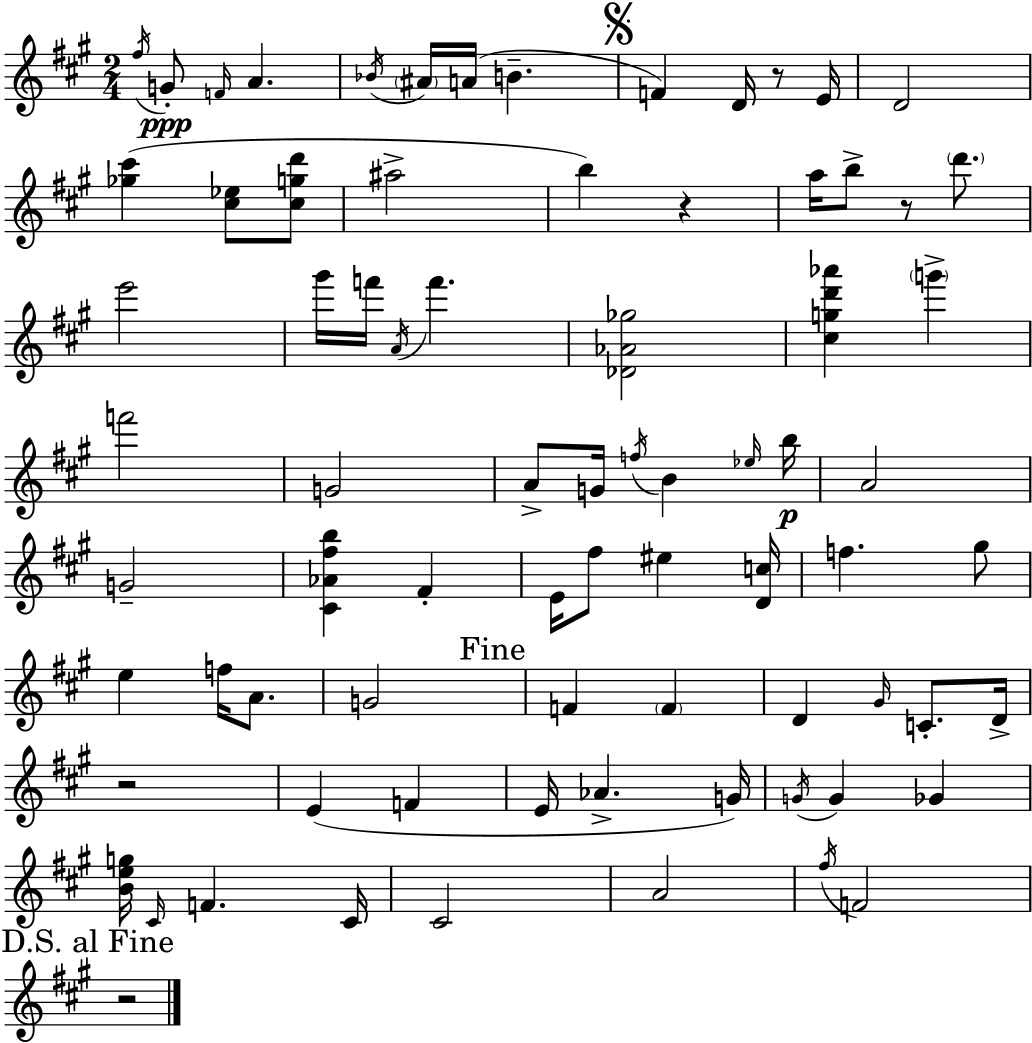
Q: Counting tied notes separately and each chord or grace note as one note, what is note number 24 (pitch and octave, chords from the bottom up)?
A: A4